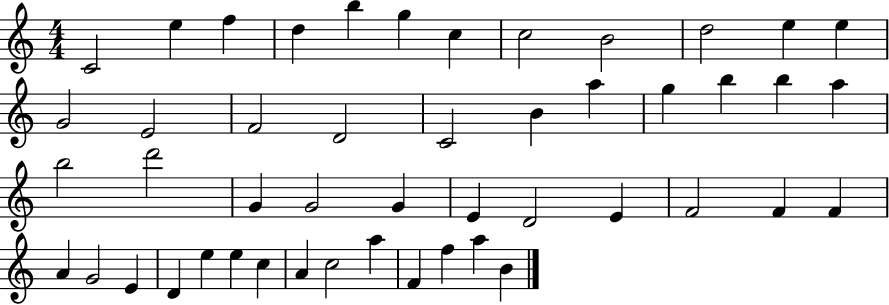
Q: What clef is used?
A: treble